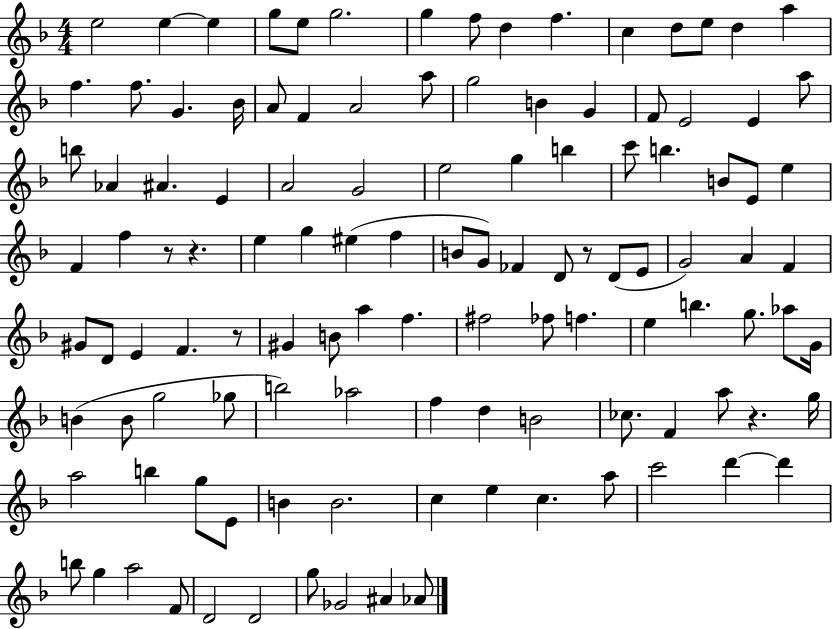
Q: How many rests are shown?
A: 5